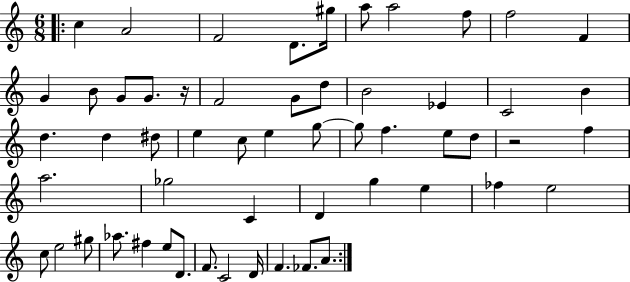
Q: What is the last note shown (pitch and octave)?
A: A4